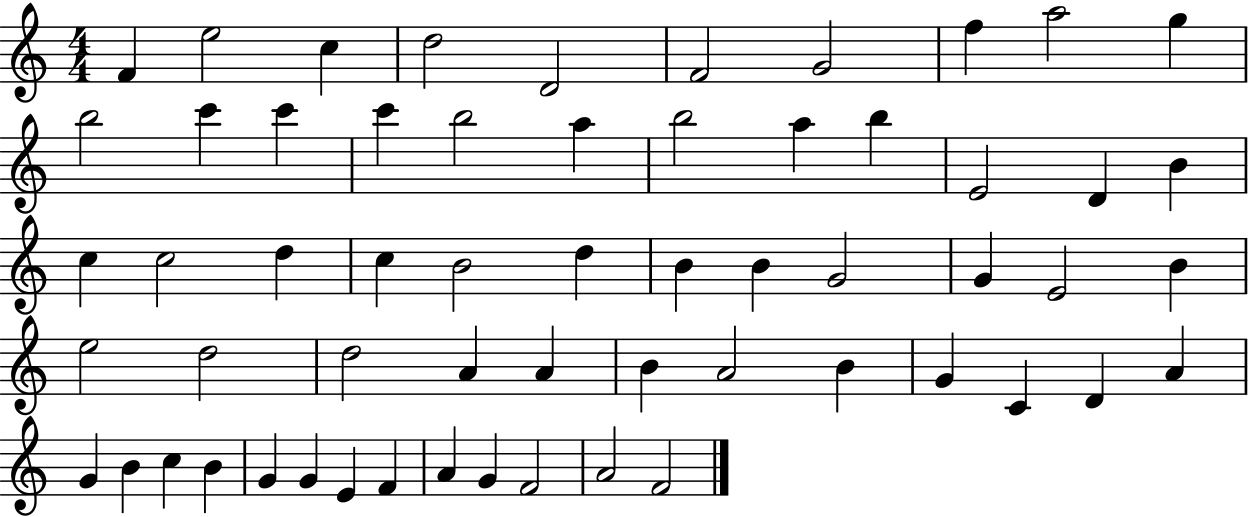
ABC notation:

X:1
T:
M:4/4
L:1/8
K:C
F2 e4 c2 | d4 D4 | F4 G4 | f2 a4 g2 |
b4 c'2 c'2 | c'2 b4 a2 | b4 a2 b2 | E4 D2 B2 |
c2 c4 d2 | c2 B4 d2 | B2 B2 G4 | G2 E4 B2 |
e4 d4 | d4 A2 A2 | B2 A4 B2 | G2 C2 D2 A2 |
G2 B2 c2 B2 | G2 G2 E2 F2 | A2 G2 F4 | A4 F4 |]